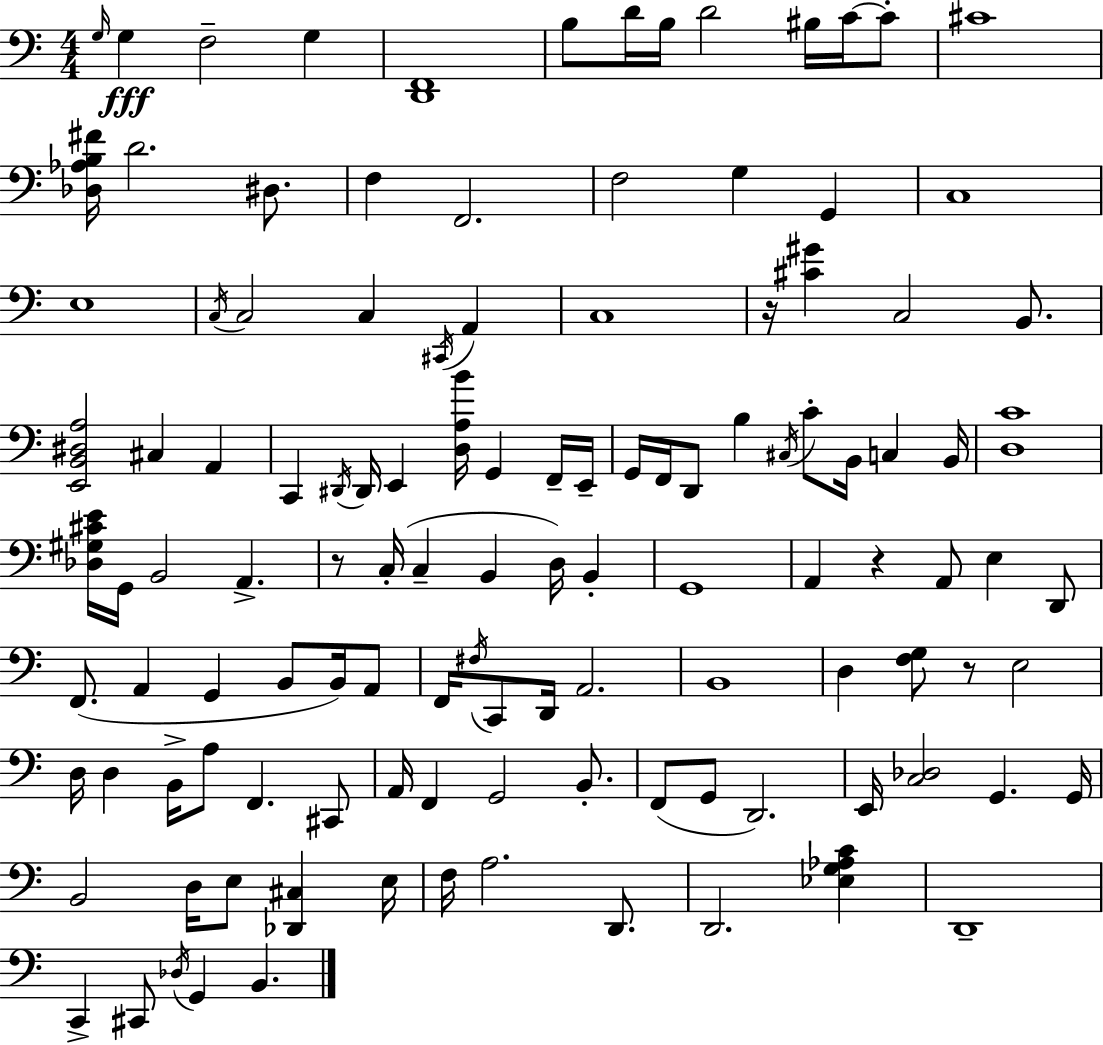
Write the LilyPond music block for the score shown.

{
  \clef bass
  \numericTimeSignature
  \time 4/4
  \key c \major
  \grace { g16 }\fff g4 f2-- g4 | <d, f,>1 | b8 d'16 b16 d'2 bis16 c'16~ c'8-. | cis'1 | \break <des aes b fis'>16 d'2. dis8. | f4 f,2. | f2 g4 g,4 | c1 | \break e1 | \acciaccatura { c16 } c2 c4 \acciaccatura { cis,16 } a,4 | c1 | r16 <cis' gis'>4 c2 b,8. | \break <e, b, dis a>2 cis4 a,4 | c,4 \acciaccatura { dis,16 } dis,16 e,4 <d a b'>16 g,4 f,16-- e,16-- | g,16 f,16 d,8 b4 \acciaccatura { cis16 } c'8-. b,16 c4 b,16 | <d c'>1 | \break <des gis cis' e'>16 g,16 b,2 a,4.-> | r8 c16-.( c4-- b,4 d16) b,4-. | g,1 | a,4 r4 a,8 e4 d,8 | \break f,8.( a,4 g,4 b,8 b,16) a,8 | f,16 \acciaccatura { fis16 } c,8 d,16 a,2. | b,1 | d4 <f g>8 r8 e2 | \break d16 d4 b,16-> a8 f,4. cis,8 | a,16 f,4 g,2 b,8.-. | f,8( g,8 d,2.) | e,16 <c des>2 g,4. g,16 | \break b,2 d16 e8 <des, cis>4 e16 | f16 a2. d,8. | d,2. <ees g aes c'>4 | d,1-- | \break c,4-> cis,8 \acciaccatura { des16 } g,4 b,4. | \bar "|."
}